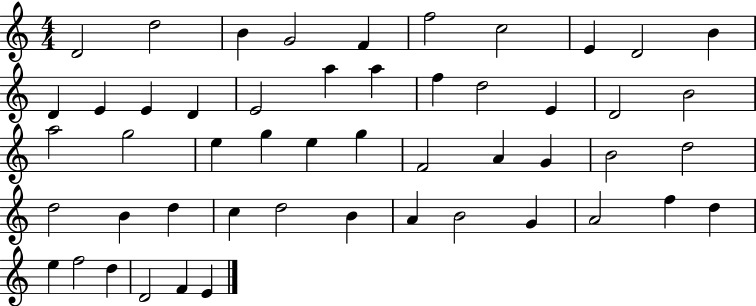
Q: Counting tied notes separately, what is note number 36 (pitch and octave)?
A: D5